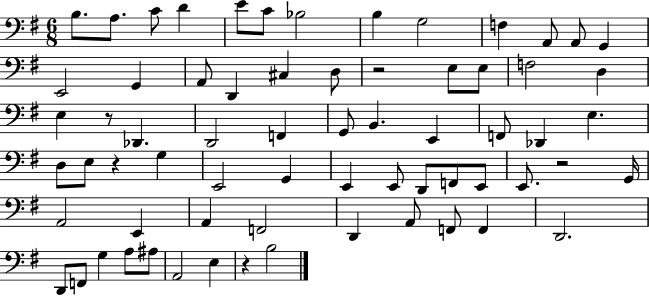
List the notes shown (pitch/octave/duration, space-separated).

B3/e. A3/e. C4/e D4/q E4/e C4/e Bb3/h B3/q G3/h F3/q A2/e A2/e G2/q E2/h G2/q A2/e D2/q C#3/q D3/e R/h E3/e E3/e F3/h D3/q E3/q R/e Db2/q. D2/h F2/q G2/e B2/q. E2/q F2/e Db2/q E3/q. D3/e E3/e R/q G3/q E2/h G2/q E2/q E2/e D2/e F2/e E2/e E2/e. R/h G2/s A2/h E2/q A2/q F2/h D2/q A2/e F2/e F2/q D2/h. D2/e F2/e G3/q A3/e A#3/e A2/h E3/q R/q B3/h